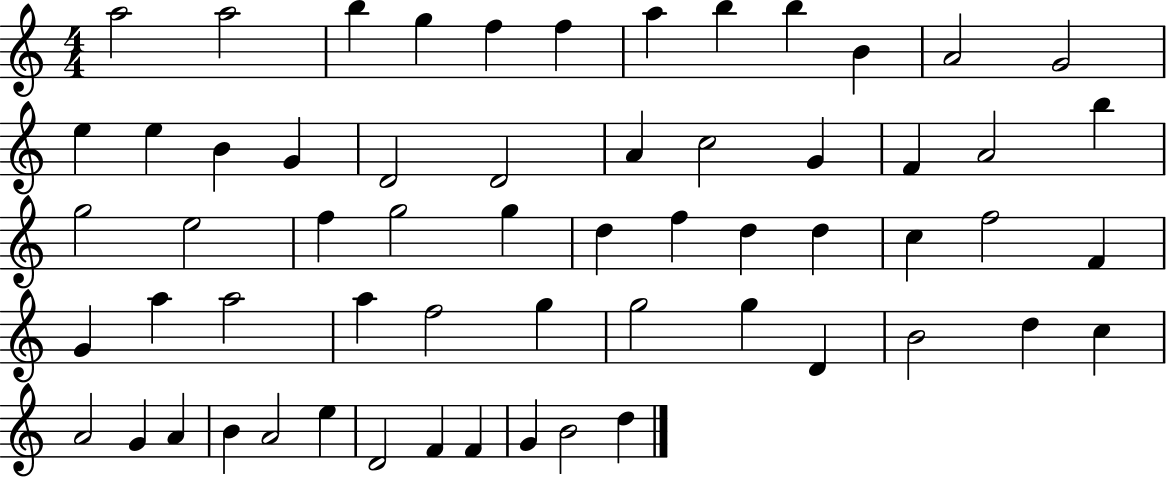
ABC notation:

X:1
T:
M:4/4
L:1/8
K:C
a4 a4 | b2 g2 f2 f2 | a2 b2 b2 B2 | A4 G4 |
e2 e2 B2 G2 | D4 D4 | A2 c4 G2 | F2 A4 b2 |
g4 e4 | f2 g4 g2 | d2 f2 d2 d2 | c2 f4 F2 |
G2 a2 a4 | a2 f4 g2 | g4 g2 D2 | B4 d2 c2 |
A4 G2 A2 | B2 A4 e2 | D4 F2 F2 | G2 B4 d2 |]